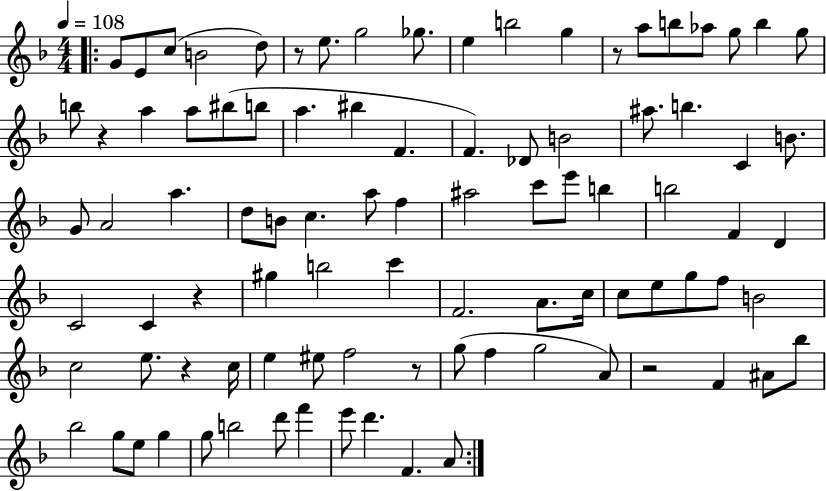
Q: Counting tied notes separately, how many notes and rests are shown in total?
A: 92